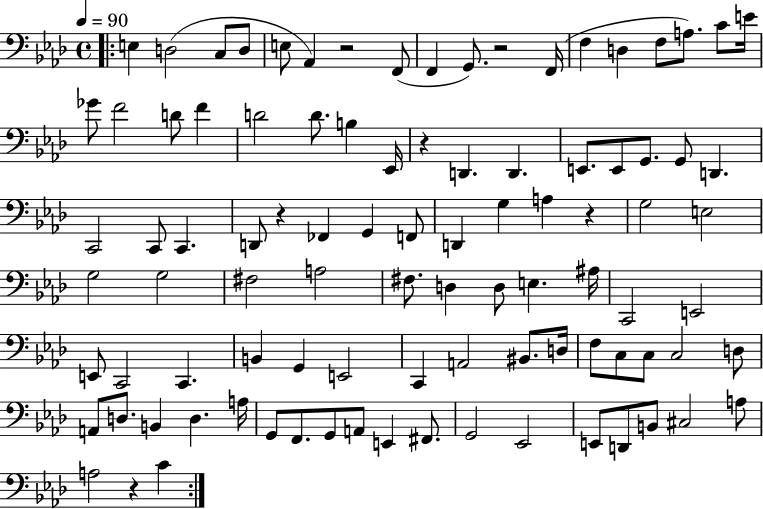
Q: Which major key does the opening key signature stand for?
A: Ab major